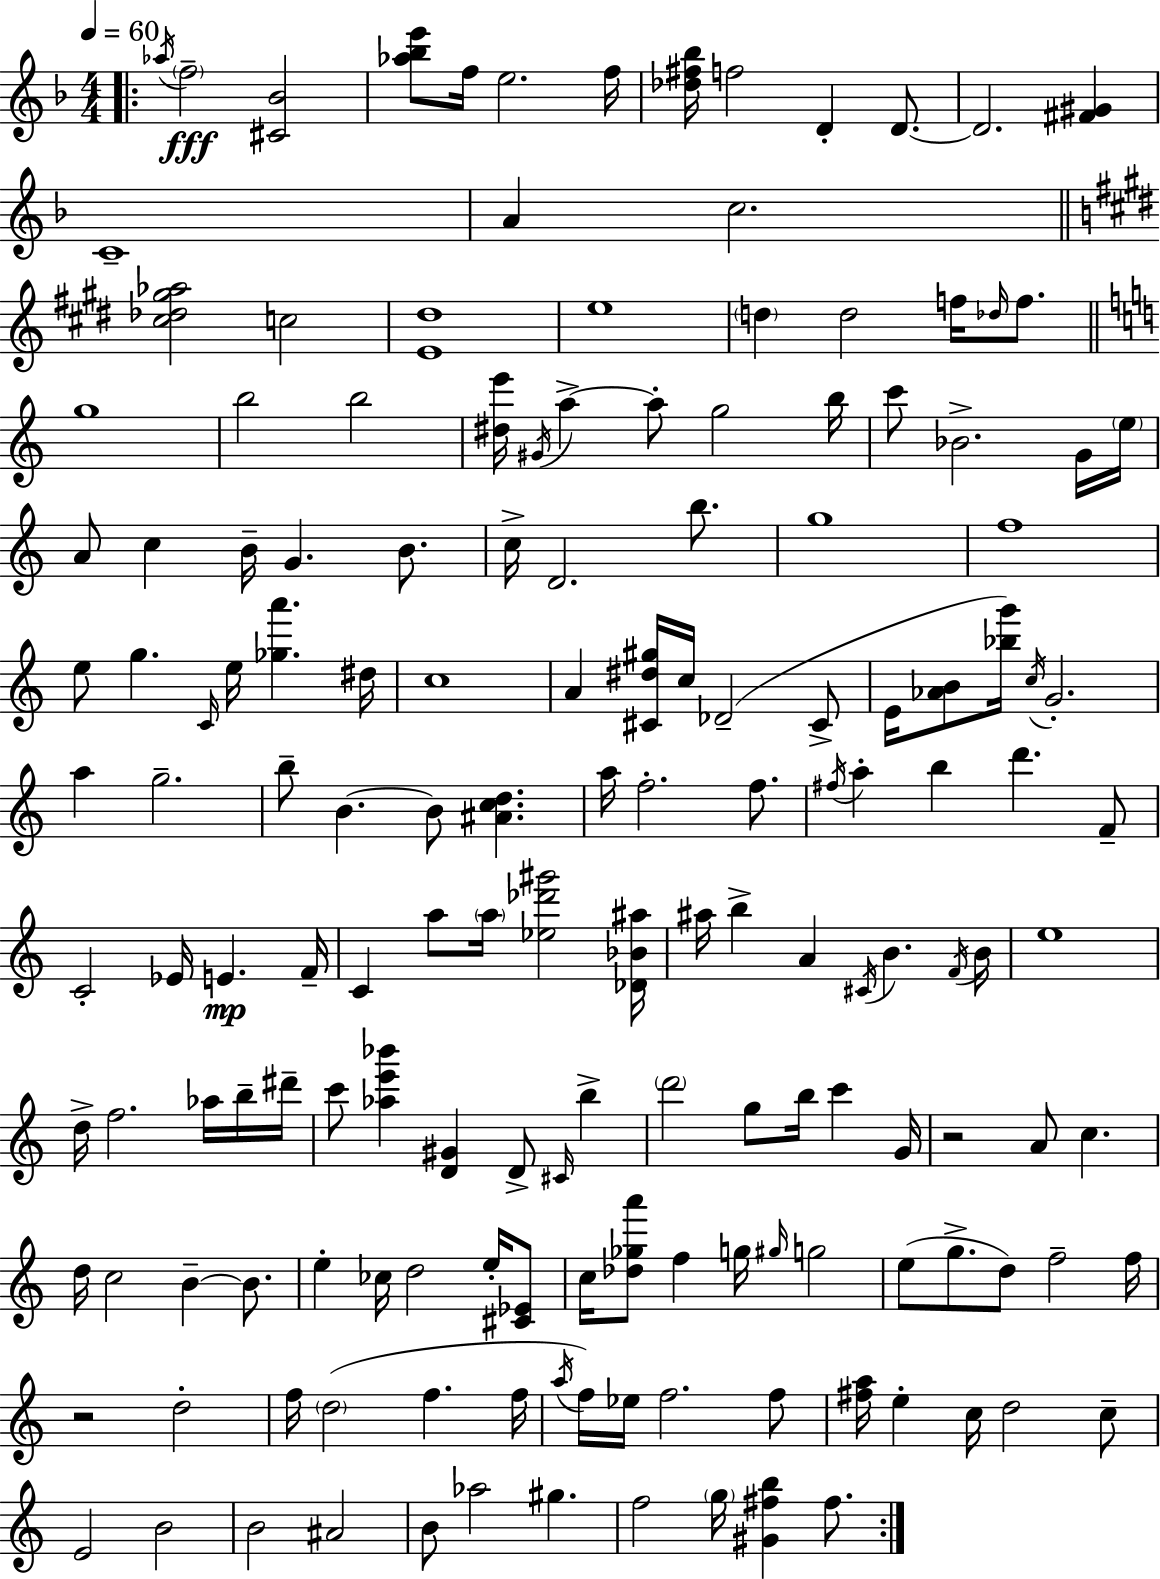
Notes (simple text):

{Ab5/s} F5/h [C#4,Bb4]/h [Ab5,Bb5,E6]/e F5/s E5/h. F5/s [Db5,F#5,Bb5]/s F5/h D4/q D4/e. D4/h. [F#4,G#4]/q C4/w A4/q C5/h. [C#5,Db5,G#5,Ab5]/h C5/h [E4,D#5]/w E5/w D5/q D5/h F5/s {Db5/s} F5/e. G5/w B5/h B5/h [D#5,E6]/s {G#4/s} A5/q A5/e G5/h B5/s C6/e Bb4/h. G4/s E5/s A4/e C5/q B4/s G4/q. B4/e. C5/s D4/h. B5/e. G5/w F5/w E5/e G5/q. {C4/s} E5/s [Gb5,A6]/q. D#5/s C5/w A4/q [C#4,D#5,G#5]/s C5/s Db4/h C#4/e E4/s [Ab4,B4]/e [Bb5,G6]/s {C5/s} G4/h. A5/q G5/h. B5/e B4/q. B4/e [A#4,C5,D5]/q. A5/s F5/h. F5/e. {F#5/s} A5/q B5/q D6/q. F4/e C4/h Eb4/s E4/q. F4/s C4/q A5/e A5/s [Eb5,Db6,G#6]/h [Db4,Bb4,A#5]/s A#5/s B5/q A4/q {C#4/s} B4/q. {F4/s} B4/s E5/w D5/s F5/h. Ab5/s B5/s D#6/s C6/e [Ab5,E6,Bb6]/q [D4,G#4]/q D4/e {C#4/s} B5/q D6/h G5/e B5/s C6/q G4/s R/h A4/e C5/q. D5/s C5/h B4/q B4/e. E5/q Cb5/s D5/h E5/s [C#4,Eb4]/e C5/s [Db5,Gb5,A6]/e F5/q G5/s {G#5/s} G5/h E5/e G5/e. D5/e F5/h F5/s R/h D5/h F5/s D5/h F5/q. F5/s {A5/s} F5/s Eb5/s F5/h. F5/e [F#5,A5]/s E5/q C5/s D5/h C5/e E4/h B4/h B4/h A#4/h B4/e Ab5/h G#5/q. F5/h G5/s [G#4,F#5,B5]/q F#5/e.